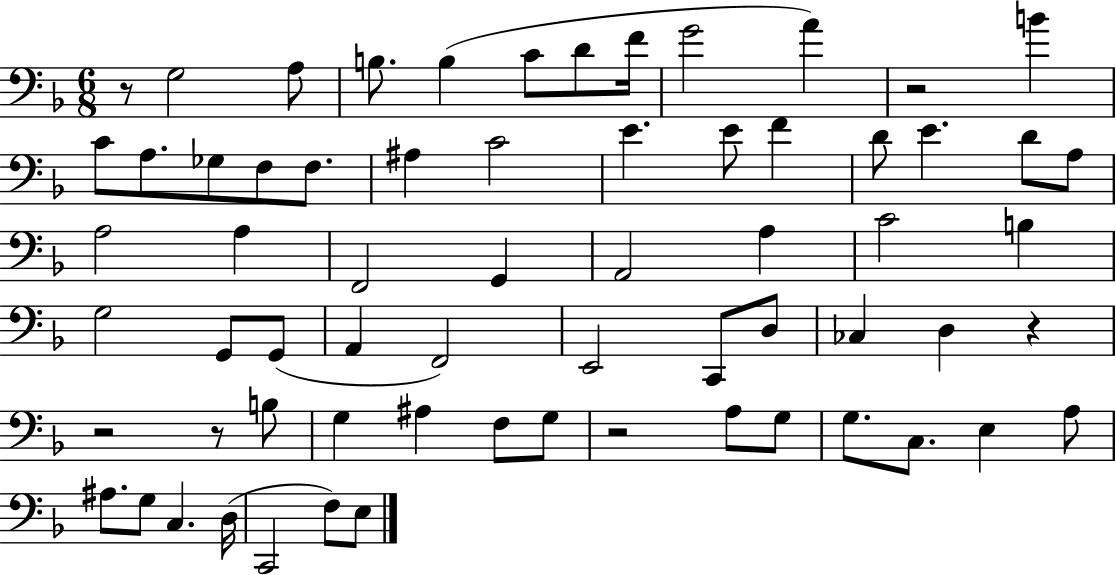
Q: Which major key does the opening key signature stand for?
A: F major